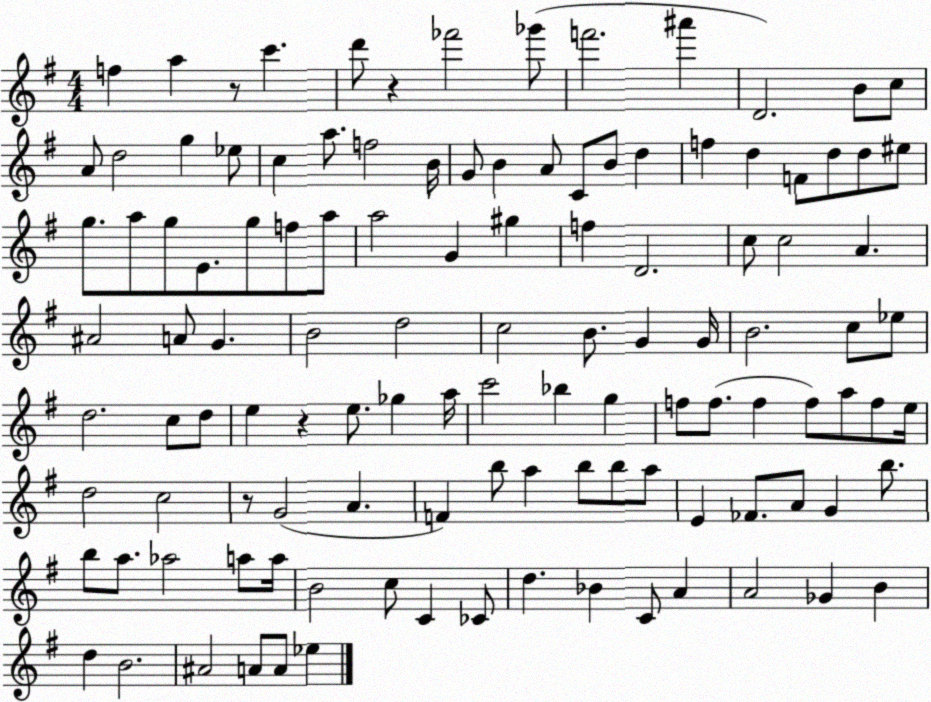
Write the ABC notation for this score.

X:1
T:
M:4/4
L:1/8
K:G
=f2 a2 z c'3 | d' z2 _f'4 (_g' | =f'6 ^a'2 | D6) B c |
A d4 g2 _e | c2 a3/2 =f4 B/2 | G B2 A C B d2 | =f2 d2 =F d d ^e |
g3/2 a g E3/2 g =f a | a4 G2 ^g2 | =f2 D6 | c c4 A3 |
^A4 =A G3 | B4 d4 | c4 B3/2 G2 G/2 | B6 c _e |
d6 c d | e2 z2 e3/2 _g2 a/2 | c'4 _b2 g2 | =f (=f3/2 =f2 =f) a =f e/2 |
d4 c4 | z (G4 A3 | =F2) b a2 b b a | E2 _F3/2 A G2 b3/2 |
b a3/2 _a4 =a =a/2 | B4 c C2 _C | d3 _B2 C A2 | A4 _G2 B2 |
d2 B6 | ^A4 =A =A _e2 |]